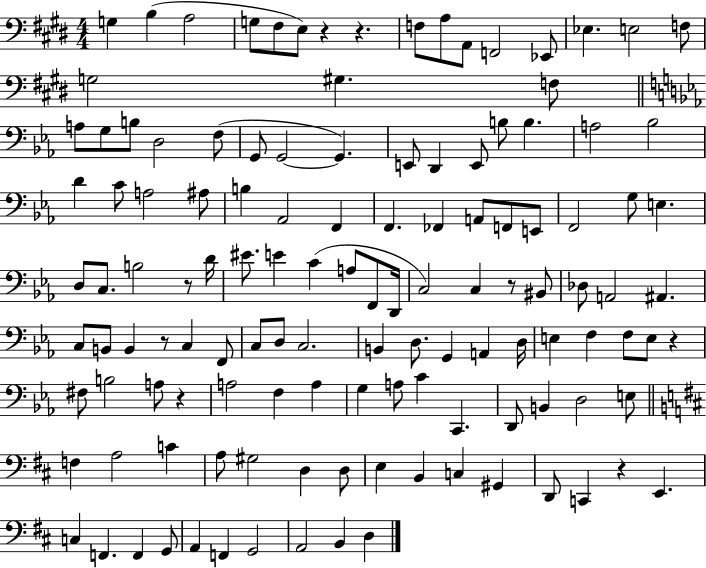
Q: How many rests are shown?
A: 8